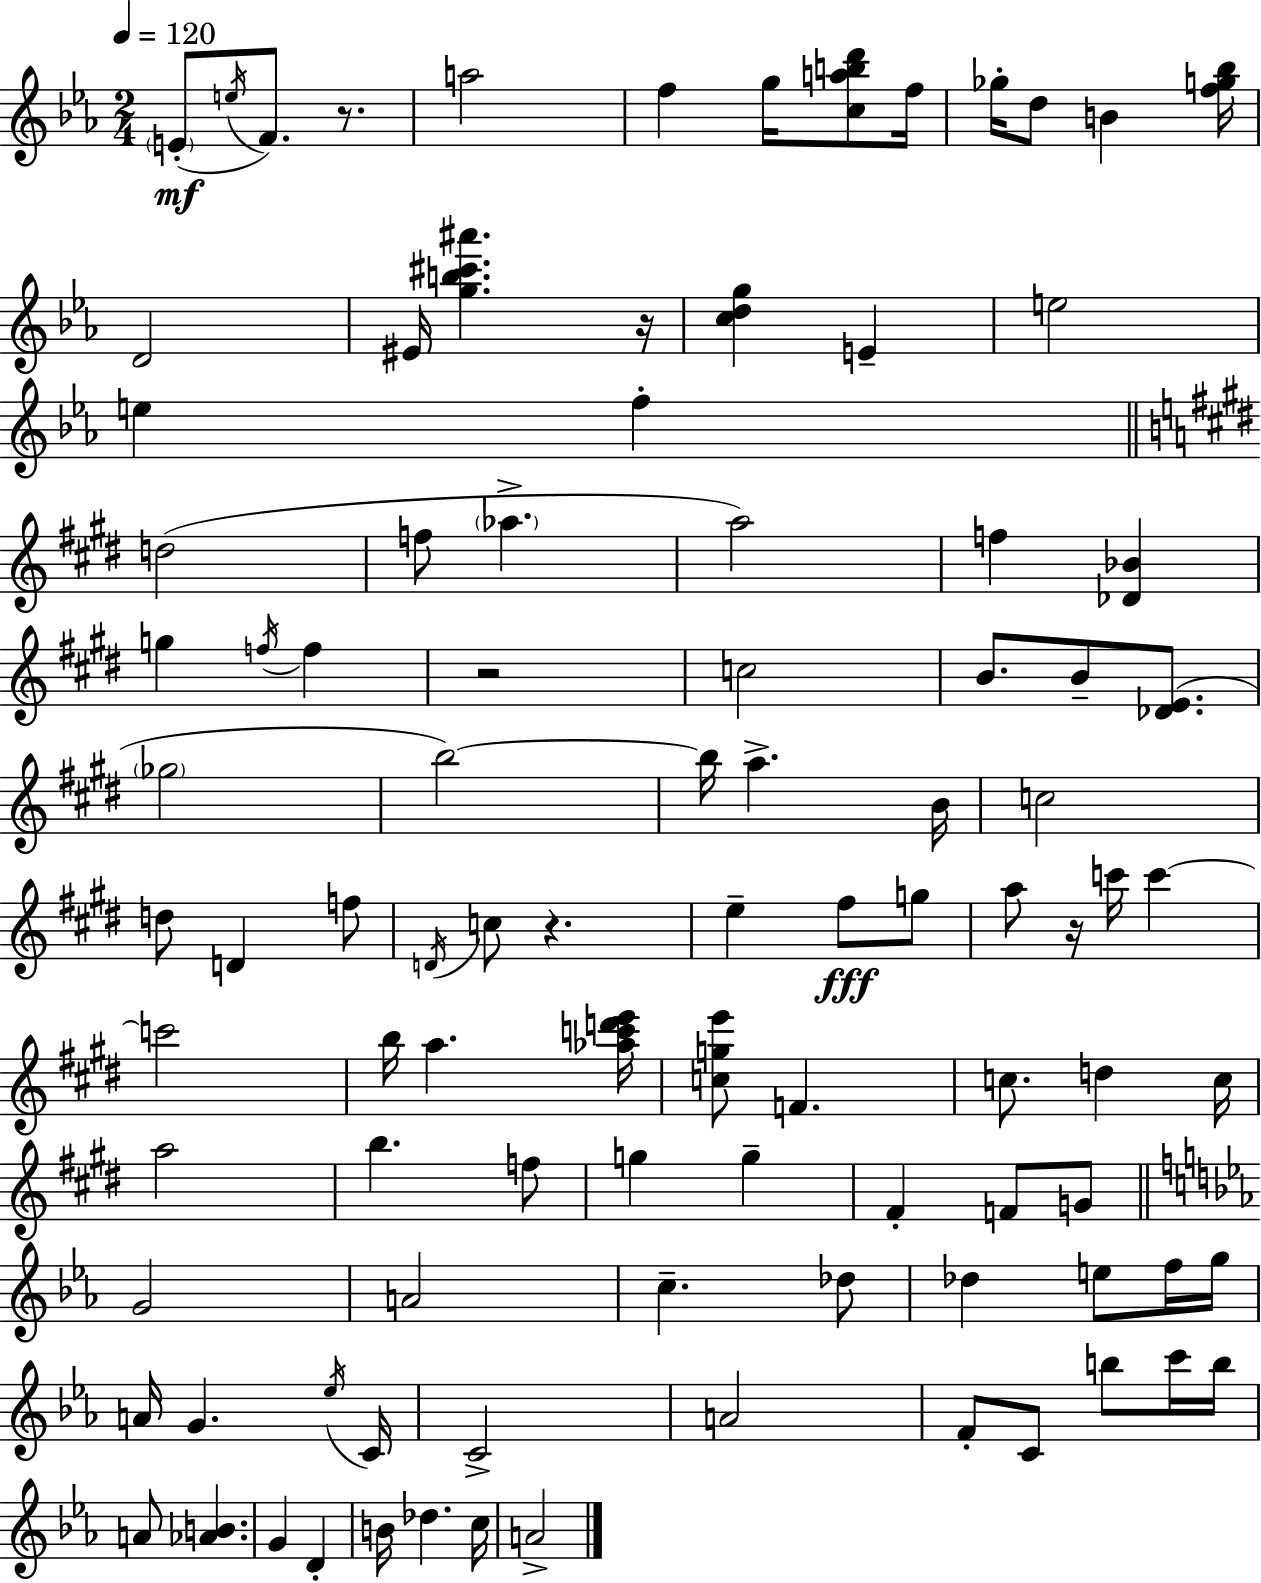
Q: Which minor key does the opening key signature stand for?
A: C minor